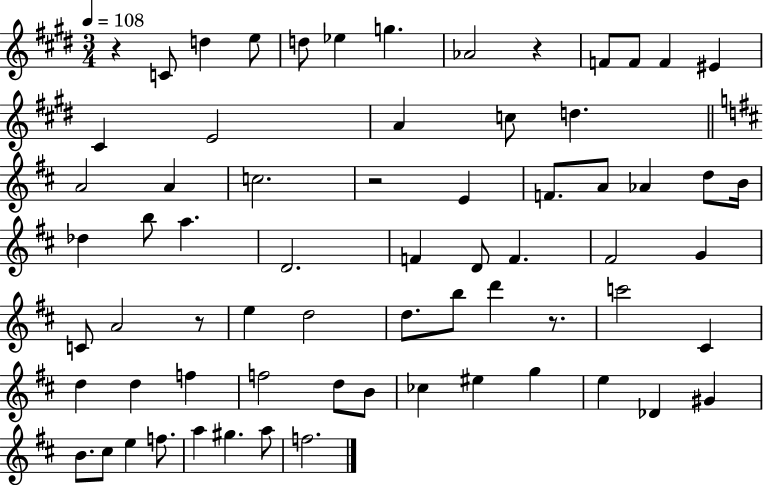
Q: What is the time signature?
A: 3/4